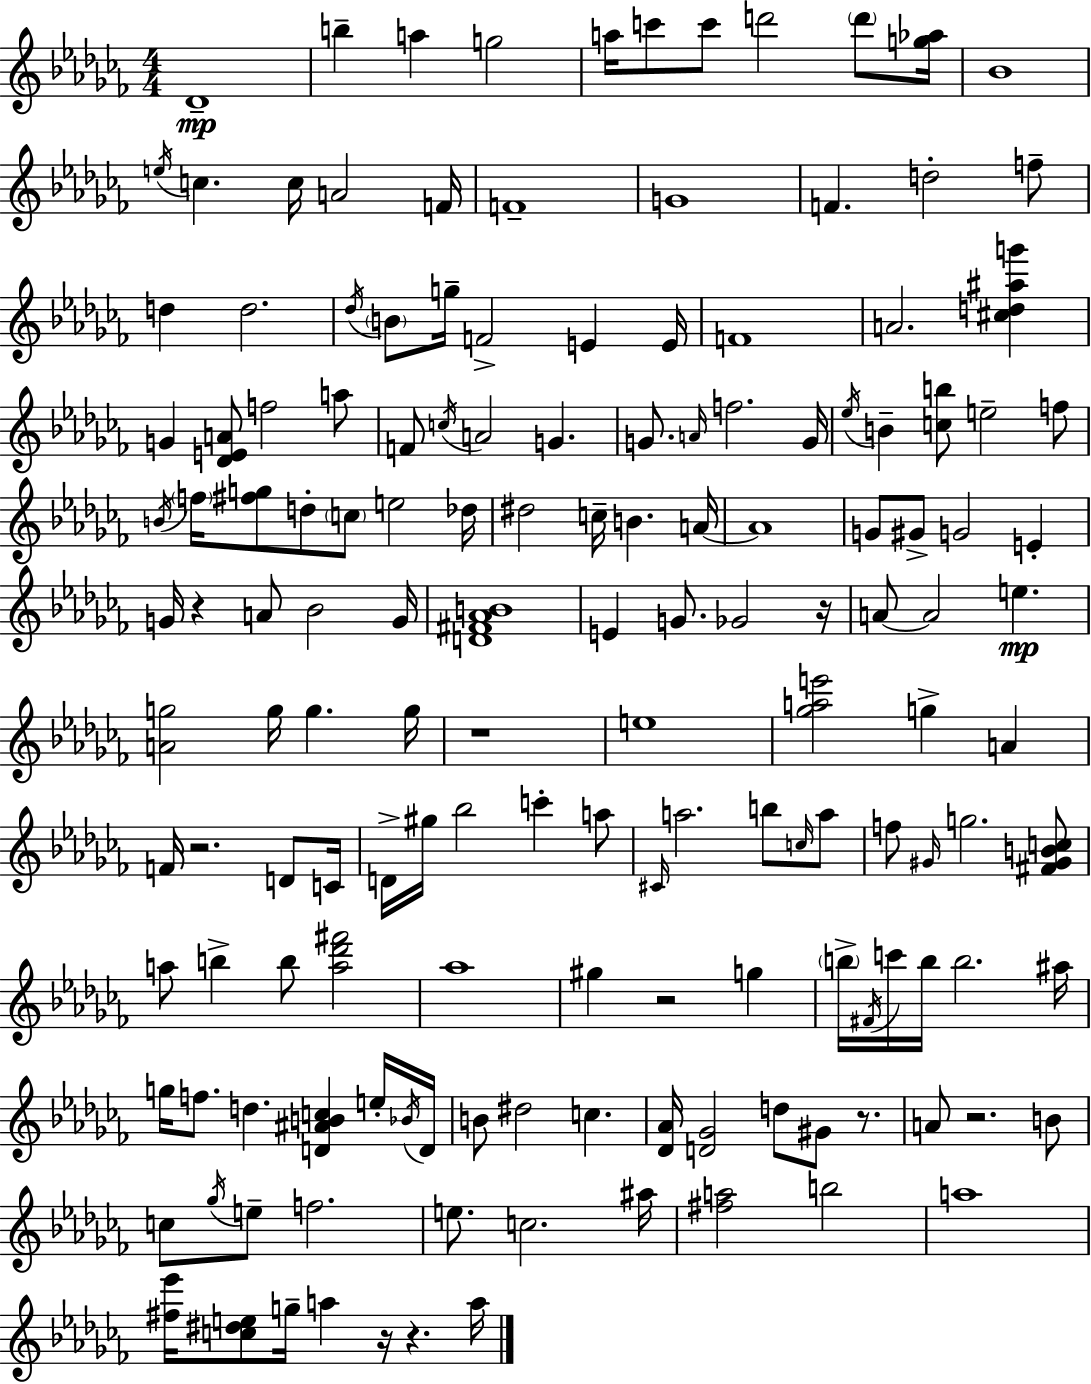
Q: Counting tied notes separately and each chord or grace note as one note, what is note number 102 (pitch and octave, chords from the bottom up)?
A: A5